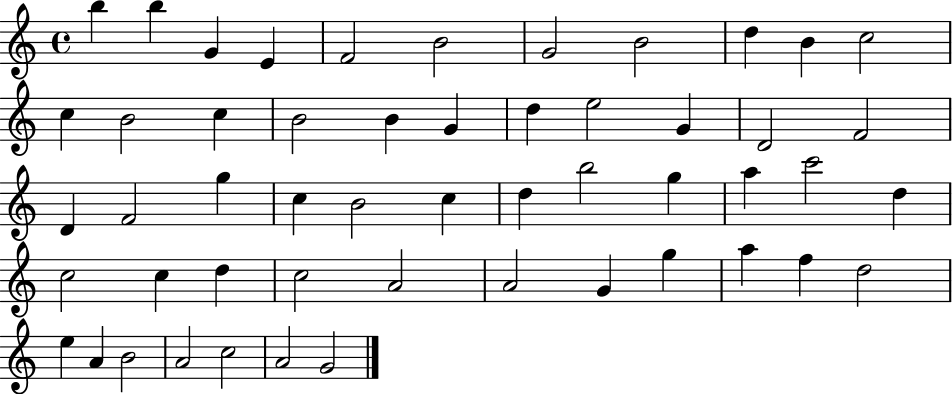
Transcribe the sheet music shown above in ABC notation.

X:1
T:
M:C
L:1/8
K:C
b2 b2 G2 E2 | F4 B4 | G4 B4 | d2 B2 c4 |
c2 B4 c2 | B4 B2 G2 | d2 e4 G2 | D4 F4 |
D2 F4 g2 | c2 B4 c2 | d2 b4 g2 | a2 c'4 d2 |
c4 c2 d2 | c4 A4 | A4 G2 g2 | a2 f2 d4 |
e2 A2 B4 | A4 c4 | A4 G4 |]